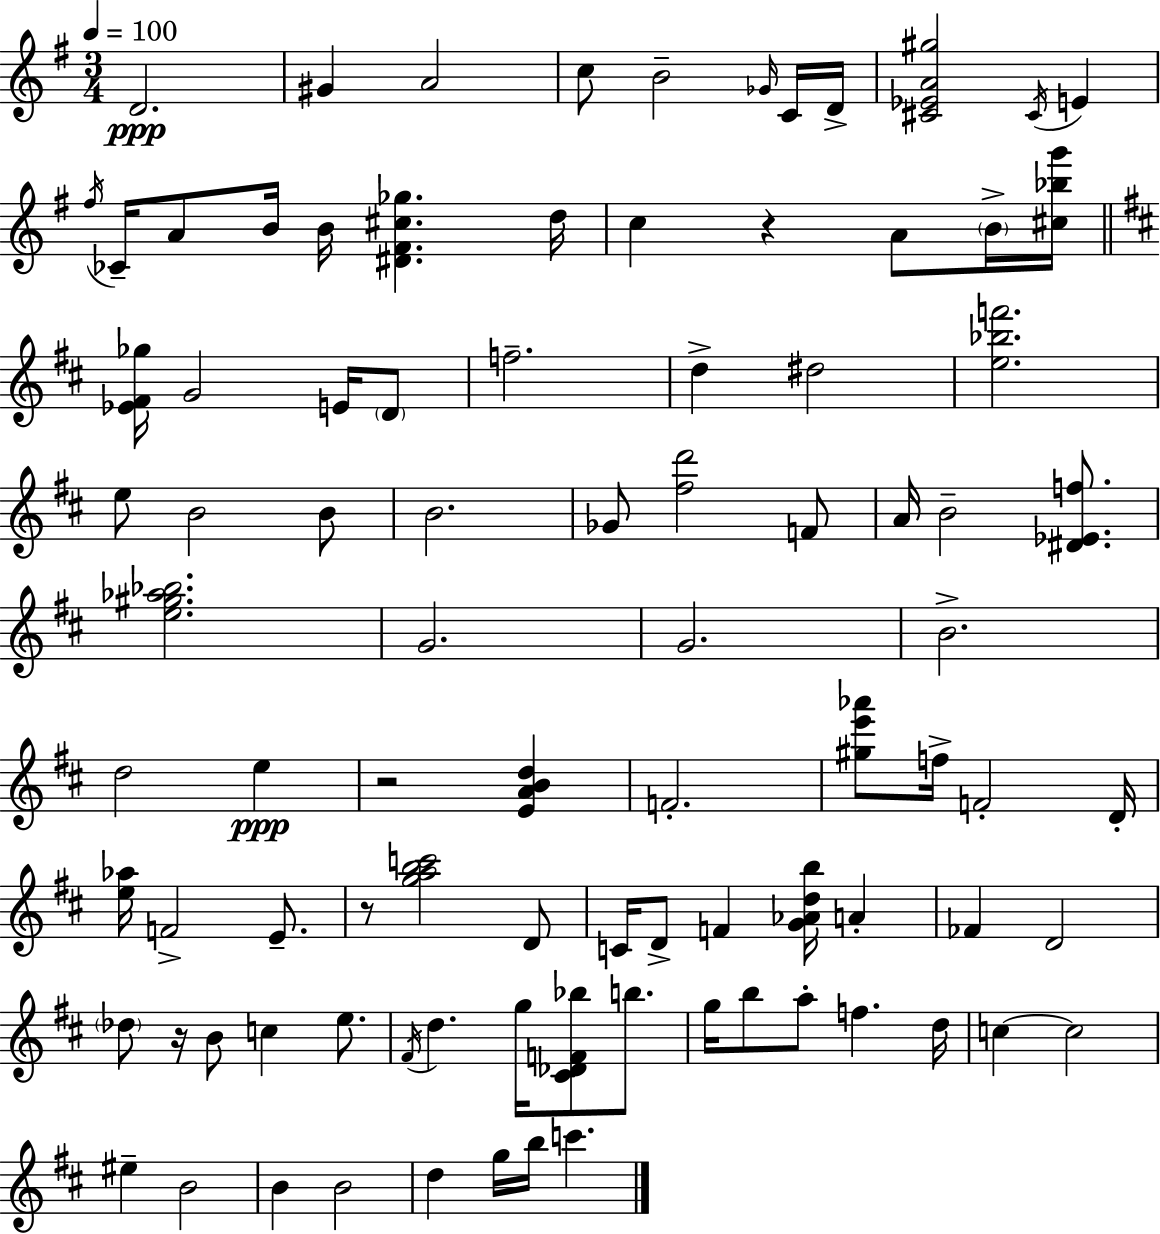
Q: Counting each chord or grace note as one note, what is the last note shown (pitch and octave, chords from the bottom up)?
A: C6